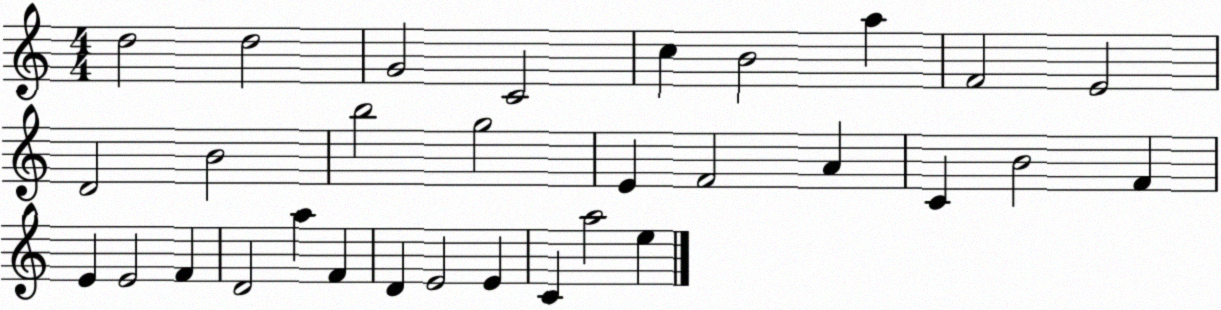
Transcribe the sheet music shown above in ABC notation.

X:1
T:
M:4/4
L:1/8
K:C
d4 d4 | G4 C4 | c2 B4 a2 | F4 E4 |
D4 B4 | b4 g4 | E2 F4 A2 | C2 B4 F2 |
E2 E4 F2 | D4 a2 F2 | D2 E4 E2 | C2 a4 e2 |]